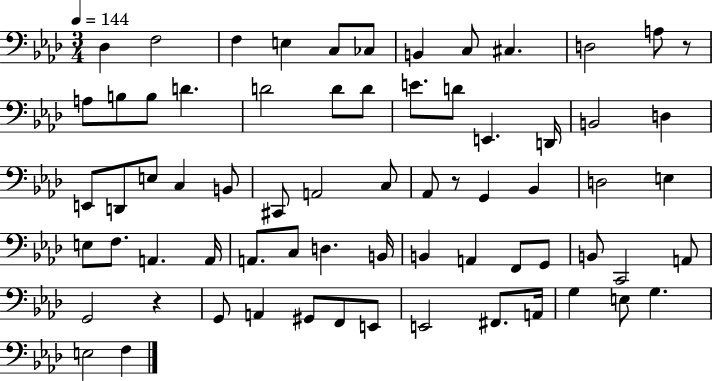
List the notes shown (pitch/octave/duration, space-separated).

Db3/q F3/h F3/q E3/q C3/e Cb3/e B2/q C3/e C#3/q. D3/h A3/e R/e A3/e B3/e B3/e D4/q. D4/h D4/e D4/e E4/e. D4/e E2/q. D2/s B2/h D3/q E2/e D2/e E3/e C3/q B2/e C#2/e A2/h C3/e Ab2/e R/e G2/q Bb2/q D3/h E3/q E3/e F3/e. A2/q. A2/s A2/e. C3/e D3/q. B2/s B2/q A2/q F2/e G2/e B2/e C2/h A2/e G2/h R/q G2/e A2/q G#2/e F2/e E2/e E2/h F#2/e. A2/s G3/q E3/e G3/q. E3/h F3/q